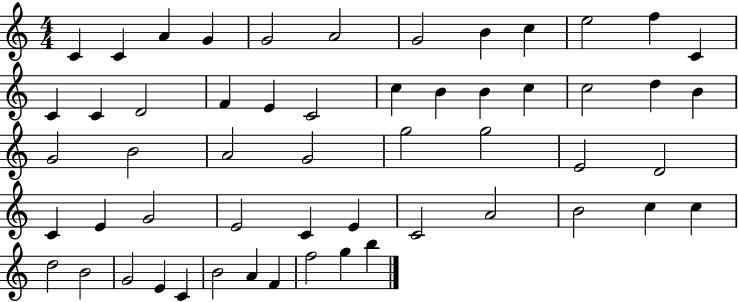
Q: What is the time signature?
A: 4/4